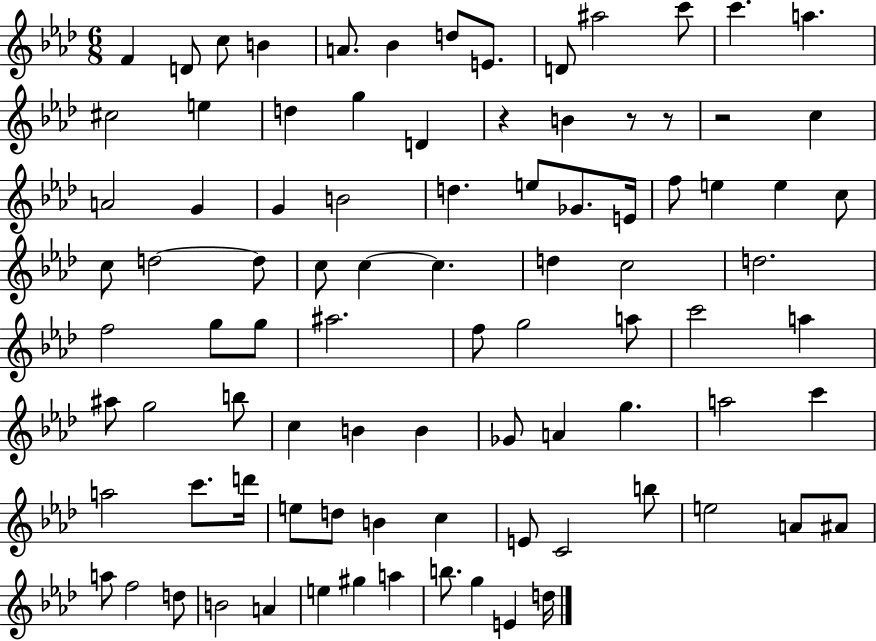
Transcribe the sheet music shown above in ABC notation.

X:1
T:
M:6/8
L:1/8
K:Ab
F2 =D c =B2 | =A3/2 B2 =d =E3/2 | =D ^a4 c' | c'3 =a3 |
^c4 =e2 | =d2 g2 =D2 | z2 =B2 z z | z4 c2 |
=A4 G2 | G2 =B4 | =d3 =e _G3/2 =E/2 | f =e2 =e2 c |
c =d4- =d | c c2- c3 | =d2 c4 | =d6 |
f4 g g | ^a6 | f g4 =a | c'4 =a2 |
^a g4 =b | c2 =B2 =B2 | _G =A2 =g3 | =a4 c'2 |
=a4 c'3/2 =d'/2 | =e =d =B2 c2 | =E C4 =b | =e4 =A ^A |
=a f4 =d | =B4 =A2 | =e2 ^g2 =a2 | =b3/2 g2 =E2 =d/2 |]